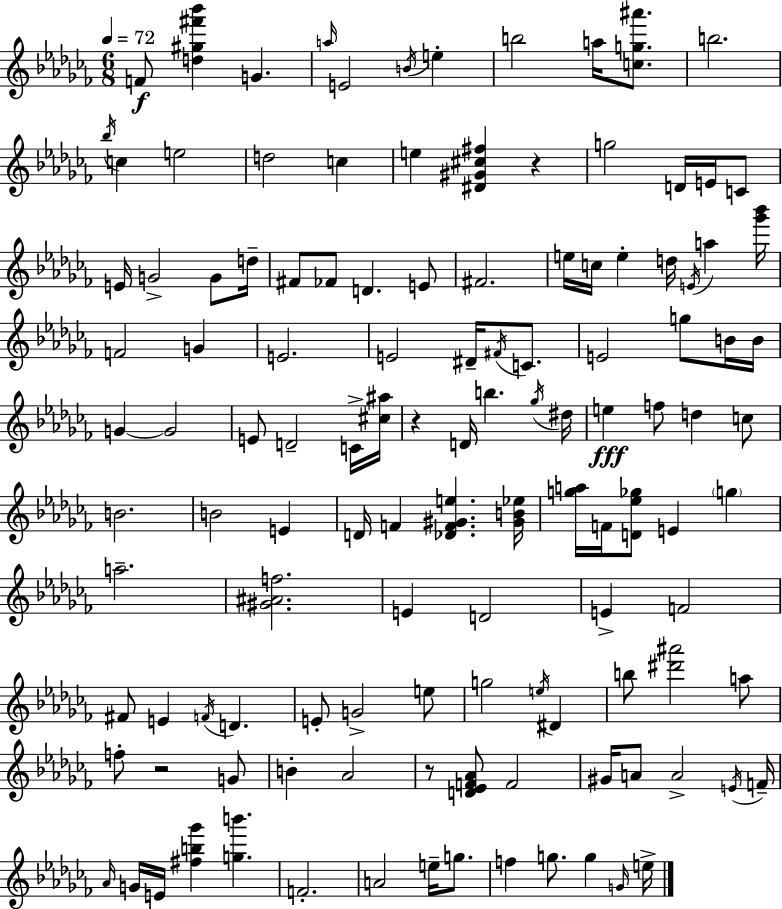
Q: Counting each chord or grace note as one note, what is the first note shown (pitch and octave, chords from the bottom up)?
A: F4